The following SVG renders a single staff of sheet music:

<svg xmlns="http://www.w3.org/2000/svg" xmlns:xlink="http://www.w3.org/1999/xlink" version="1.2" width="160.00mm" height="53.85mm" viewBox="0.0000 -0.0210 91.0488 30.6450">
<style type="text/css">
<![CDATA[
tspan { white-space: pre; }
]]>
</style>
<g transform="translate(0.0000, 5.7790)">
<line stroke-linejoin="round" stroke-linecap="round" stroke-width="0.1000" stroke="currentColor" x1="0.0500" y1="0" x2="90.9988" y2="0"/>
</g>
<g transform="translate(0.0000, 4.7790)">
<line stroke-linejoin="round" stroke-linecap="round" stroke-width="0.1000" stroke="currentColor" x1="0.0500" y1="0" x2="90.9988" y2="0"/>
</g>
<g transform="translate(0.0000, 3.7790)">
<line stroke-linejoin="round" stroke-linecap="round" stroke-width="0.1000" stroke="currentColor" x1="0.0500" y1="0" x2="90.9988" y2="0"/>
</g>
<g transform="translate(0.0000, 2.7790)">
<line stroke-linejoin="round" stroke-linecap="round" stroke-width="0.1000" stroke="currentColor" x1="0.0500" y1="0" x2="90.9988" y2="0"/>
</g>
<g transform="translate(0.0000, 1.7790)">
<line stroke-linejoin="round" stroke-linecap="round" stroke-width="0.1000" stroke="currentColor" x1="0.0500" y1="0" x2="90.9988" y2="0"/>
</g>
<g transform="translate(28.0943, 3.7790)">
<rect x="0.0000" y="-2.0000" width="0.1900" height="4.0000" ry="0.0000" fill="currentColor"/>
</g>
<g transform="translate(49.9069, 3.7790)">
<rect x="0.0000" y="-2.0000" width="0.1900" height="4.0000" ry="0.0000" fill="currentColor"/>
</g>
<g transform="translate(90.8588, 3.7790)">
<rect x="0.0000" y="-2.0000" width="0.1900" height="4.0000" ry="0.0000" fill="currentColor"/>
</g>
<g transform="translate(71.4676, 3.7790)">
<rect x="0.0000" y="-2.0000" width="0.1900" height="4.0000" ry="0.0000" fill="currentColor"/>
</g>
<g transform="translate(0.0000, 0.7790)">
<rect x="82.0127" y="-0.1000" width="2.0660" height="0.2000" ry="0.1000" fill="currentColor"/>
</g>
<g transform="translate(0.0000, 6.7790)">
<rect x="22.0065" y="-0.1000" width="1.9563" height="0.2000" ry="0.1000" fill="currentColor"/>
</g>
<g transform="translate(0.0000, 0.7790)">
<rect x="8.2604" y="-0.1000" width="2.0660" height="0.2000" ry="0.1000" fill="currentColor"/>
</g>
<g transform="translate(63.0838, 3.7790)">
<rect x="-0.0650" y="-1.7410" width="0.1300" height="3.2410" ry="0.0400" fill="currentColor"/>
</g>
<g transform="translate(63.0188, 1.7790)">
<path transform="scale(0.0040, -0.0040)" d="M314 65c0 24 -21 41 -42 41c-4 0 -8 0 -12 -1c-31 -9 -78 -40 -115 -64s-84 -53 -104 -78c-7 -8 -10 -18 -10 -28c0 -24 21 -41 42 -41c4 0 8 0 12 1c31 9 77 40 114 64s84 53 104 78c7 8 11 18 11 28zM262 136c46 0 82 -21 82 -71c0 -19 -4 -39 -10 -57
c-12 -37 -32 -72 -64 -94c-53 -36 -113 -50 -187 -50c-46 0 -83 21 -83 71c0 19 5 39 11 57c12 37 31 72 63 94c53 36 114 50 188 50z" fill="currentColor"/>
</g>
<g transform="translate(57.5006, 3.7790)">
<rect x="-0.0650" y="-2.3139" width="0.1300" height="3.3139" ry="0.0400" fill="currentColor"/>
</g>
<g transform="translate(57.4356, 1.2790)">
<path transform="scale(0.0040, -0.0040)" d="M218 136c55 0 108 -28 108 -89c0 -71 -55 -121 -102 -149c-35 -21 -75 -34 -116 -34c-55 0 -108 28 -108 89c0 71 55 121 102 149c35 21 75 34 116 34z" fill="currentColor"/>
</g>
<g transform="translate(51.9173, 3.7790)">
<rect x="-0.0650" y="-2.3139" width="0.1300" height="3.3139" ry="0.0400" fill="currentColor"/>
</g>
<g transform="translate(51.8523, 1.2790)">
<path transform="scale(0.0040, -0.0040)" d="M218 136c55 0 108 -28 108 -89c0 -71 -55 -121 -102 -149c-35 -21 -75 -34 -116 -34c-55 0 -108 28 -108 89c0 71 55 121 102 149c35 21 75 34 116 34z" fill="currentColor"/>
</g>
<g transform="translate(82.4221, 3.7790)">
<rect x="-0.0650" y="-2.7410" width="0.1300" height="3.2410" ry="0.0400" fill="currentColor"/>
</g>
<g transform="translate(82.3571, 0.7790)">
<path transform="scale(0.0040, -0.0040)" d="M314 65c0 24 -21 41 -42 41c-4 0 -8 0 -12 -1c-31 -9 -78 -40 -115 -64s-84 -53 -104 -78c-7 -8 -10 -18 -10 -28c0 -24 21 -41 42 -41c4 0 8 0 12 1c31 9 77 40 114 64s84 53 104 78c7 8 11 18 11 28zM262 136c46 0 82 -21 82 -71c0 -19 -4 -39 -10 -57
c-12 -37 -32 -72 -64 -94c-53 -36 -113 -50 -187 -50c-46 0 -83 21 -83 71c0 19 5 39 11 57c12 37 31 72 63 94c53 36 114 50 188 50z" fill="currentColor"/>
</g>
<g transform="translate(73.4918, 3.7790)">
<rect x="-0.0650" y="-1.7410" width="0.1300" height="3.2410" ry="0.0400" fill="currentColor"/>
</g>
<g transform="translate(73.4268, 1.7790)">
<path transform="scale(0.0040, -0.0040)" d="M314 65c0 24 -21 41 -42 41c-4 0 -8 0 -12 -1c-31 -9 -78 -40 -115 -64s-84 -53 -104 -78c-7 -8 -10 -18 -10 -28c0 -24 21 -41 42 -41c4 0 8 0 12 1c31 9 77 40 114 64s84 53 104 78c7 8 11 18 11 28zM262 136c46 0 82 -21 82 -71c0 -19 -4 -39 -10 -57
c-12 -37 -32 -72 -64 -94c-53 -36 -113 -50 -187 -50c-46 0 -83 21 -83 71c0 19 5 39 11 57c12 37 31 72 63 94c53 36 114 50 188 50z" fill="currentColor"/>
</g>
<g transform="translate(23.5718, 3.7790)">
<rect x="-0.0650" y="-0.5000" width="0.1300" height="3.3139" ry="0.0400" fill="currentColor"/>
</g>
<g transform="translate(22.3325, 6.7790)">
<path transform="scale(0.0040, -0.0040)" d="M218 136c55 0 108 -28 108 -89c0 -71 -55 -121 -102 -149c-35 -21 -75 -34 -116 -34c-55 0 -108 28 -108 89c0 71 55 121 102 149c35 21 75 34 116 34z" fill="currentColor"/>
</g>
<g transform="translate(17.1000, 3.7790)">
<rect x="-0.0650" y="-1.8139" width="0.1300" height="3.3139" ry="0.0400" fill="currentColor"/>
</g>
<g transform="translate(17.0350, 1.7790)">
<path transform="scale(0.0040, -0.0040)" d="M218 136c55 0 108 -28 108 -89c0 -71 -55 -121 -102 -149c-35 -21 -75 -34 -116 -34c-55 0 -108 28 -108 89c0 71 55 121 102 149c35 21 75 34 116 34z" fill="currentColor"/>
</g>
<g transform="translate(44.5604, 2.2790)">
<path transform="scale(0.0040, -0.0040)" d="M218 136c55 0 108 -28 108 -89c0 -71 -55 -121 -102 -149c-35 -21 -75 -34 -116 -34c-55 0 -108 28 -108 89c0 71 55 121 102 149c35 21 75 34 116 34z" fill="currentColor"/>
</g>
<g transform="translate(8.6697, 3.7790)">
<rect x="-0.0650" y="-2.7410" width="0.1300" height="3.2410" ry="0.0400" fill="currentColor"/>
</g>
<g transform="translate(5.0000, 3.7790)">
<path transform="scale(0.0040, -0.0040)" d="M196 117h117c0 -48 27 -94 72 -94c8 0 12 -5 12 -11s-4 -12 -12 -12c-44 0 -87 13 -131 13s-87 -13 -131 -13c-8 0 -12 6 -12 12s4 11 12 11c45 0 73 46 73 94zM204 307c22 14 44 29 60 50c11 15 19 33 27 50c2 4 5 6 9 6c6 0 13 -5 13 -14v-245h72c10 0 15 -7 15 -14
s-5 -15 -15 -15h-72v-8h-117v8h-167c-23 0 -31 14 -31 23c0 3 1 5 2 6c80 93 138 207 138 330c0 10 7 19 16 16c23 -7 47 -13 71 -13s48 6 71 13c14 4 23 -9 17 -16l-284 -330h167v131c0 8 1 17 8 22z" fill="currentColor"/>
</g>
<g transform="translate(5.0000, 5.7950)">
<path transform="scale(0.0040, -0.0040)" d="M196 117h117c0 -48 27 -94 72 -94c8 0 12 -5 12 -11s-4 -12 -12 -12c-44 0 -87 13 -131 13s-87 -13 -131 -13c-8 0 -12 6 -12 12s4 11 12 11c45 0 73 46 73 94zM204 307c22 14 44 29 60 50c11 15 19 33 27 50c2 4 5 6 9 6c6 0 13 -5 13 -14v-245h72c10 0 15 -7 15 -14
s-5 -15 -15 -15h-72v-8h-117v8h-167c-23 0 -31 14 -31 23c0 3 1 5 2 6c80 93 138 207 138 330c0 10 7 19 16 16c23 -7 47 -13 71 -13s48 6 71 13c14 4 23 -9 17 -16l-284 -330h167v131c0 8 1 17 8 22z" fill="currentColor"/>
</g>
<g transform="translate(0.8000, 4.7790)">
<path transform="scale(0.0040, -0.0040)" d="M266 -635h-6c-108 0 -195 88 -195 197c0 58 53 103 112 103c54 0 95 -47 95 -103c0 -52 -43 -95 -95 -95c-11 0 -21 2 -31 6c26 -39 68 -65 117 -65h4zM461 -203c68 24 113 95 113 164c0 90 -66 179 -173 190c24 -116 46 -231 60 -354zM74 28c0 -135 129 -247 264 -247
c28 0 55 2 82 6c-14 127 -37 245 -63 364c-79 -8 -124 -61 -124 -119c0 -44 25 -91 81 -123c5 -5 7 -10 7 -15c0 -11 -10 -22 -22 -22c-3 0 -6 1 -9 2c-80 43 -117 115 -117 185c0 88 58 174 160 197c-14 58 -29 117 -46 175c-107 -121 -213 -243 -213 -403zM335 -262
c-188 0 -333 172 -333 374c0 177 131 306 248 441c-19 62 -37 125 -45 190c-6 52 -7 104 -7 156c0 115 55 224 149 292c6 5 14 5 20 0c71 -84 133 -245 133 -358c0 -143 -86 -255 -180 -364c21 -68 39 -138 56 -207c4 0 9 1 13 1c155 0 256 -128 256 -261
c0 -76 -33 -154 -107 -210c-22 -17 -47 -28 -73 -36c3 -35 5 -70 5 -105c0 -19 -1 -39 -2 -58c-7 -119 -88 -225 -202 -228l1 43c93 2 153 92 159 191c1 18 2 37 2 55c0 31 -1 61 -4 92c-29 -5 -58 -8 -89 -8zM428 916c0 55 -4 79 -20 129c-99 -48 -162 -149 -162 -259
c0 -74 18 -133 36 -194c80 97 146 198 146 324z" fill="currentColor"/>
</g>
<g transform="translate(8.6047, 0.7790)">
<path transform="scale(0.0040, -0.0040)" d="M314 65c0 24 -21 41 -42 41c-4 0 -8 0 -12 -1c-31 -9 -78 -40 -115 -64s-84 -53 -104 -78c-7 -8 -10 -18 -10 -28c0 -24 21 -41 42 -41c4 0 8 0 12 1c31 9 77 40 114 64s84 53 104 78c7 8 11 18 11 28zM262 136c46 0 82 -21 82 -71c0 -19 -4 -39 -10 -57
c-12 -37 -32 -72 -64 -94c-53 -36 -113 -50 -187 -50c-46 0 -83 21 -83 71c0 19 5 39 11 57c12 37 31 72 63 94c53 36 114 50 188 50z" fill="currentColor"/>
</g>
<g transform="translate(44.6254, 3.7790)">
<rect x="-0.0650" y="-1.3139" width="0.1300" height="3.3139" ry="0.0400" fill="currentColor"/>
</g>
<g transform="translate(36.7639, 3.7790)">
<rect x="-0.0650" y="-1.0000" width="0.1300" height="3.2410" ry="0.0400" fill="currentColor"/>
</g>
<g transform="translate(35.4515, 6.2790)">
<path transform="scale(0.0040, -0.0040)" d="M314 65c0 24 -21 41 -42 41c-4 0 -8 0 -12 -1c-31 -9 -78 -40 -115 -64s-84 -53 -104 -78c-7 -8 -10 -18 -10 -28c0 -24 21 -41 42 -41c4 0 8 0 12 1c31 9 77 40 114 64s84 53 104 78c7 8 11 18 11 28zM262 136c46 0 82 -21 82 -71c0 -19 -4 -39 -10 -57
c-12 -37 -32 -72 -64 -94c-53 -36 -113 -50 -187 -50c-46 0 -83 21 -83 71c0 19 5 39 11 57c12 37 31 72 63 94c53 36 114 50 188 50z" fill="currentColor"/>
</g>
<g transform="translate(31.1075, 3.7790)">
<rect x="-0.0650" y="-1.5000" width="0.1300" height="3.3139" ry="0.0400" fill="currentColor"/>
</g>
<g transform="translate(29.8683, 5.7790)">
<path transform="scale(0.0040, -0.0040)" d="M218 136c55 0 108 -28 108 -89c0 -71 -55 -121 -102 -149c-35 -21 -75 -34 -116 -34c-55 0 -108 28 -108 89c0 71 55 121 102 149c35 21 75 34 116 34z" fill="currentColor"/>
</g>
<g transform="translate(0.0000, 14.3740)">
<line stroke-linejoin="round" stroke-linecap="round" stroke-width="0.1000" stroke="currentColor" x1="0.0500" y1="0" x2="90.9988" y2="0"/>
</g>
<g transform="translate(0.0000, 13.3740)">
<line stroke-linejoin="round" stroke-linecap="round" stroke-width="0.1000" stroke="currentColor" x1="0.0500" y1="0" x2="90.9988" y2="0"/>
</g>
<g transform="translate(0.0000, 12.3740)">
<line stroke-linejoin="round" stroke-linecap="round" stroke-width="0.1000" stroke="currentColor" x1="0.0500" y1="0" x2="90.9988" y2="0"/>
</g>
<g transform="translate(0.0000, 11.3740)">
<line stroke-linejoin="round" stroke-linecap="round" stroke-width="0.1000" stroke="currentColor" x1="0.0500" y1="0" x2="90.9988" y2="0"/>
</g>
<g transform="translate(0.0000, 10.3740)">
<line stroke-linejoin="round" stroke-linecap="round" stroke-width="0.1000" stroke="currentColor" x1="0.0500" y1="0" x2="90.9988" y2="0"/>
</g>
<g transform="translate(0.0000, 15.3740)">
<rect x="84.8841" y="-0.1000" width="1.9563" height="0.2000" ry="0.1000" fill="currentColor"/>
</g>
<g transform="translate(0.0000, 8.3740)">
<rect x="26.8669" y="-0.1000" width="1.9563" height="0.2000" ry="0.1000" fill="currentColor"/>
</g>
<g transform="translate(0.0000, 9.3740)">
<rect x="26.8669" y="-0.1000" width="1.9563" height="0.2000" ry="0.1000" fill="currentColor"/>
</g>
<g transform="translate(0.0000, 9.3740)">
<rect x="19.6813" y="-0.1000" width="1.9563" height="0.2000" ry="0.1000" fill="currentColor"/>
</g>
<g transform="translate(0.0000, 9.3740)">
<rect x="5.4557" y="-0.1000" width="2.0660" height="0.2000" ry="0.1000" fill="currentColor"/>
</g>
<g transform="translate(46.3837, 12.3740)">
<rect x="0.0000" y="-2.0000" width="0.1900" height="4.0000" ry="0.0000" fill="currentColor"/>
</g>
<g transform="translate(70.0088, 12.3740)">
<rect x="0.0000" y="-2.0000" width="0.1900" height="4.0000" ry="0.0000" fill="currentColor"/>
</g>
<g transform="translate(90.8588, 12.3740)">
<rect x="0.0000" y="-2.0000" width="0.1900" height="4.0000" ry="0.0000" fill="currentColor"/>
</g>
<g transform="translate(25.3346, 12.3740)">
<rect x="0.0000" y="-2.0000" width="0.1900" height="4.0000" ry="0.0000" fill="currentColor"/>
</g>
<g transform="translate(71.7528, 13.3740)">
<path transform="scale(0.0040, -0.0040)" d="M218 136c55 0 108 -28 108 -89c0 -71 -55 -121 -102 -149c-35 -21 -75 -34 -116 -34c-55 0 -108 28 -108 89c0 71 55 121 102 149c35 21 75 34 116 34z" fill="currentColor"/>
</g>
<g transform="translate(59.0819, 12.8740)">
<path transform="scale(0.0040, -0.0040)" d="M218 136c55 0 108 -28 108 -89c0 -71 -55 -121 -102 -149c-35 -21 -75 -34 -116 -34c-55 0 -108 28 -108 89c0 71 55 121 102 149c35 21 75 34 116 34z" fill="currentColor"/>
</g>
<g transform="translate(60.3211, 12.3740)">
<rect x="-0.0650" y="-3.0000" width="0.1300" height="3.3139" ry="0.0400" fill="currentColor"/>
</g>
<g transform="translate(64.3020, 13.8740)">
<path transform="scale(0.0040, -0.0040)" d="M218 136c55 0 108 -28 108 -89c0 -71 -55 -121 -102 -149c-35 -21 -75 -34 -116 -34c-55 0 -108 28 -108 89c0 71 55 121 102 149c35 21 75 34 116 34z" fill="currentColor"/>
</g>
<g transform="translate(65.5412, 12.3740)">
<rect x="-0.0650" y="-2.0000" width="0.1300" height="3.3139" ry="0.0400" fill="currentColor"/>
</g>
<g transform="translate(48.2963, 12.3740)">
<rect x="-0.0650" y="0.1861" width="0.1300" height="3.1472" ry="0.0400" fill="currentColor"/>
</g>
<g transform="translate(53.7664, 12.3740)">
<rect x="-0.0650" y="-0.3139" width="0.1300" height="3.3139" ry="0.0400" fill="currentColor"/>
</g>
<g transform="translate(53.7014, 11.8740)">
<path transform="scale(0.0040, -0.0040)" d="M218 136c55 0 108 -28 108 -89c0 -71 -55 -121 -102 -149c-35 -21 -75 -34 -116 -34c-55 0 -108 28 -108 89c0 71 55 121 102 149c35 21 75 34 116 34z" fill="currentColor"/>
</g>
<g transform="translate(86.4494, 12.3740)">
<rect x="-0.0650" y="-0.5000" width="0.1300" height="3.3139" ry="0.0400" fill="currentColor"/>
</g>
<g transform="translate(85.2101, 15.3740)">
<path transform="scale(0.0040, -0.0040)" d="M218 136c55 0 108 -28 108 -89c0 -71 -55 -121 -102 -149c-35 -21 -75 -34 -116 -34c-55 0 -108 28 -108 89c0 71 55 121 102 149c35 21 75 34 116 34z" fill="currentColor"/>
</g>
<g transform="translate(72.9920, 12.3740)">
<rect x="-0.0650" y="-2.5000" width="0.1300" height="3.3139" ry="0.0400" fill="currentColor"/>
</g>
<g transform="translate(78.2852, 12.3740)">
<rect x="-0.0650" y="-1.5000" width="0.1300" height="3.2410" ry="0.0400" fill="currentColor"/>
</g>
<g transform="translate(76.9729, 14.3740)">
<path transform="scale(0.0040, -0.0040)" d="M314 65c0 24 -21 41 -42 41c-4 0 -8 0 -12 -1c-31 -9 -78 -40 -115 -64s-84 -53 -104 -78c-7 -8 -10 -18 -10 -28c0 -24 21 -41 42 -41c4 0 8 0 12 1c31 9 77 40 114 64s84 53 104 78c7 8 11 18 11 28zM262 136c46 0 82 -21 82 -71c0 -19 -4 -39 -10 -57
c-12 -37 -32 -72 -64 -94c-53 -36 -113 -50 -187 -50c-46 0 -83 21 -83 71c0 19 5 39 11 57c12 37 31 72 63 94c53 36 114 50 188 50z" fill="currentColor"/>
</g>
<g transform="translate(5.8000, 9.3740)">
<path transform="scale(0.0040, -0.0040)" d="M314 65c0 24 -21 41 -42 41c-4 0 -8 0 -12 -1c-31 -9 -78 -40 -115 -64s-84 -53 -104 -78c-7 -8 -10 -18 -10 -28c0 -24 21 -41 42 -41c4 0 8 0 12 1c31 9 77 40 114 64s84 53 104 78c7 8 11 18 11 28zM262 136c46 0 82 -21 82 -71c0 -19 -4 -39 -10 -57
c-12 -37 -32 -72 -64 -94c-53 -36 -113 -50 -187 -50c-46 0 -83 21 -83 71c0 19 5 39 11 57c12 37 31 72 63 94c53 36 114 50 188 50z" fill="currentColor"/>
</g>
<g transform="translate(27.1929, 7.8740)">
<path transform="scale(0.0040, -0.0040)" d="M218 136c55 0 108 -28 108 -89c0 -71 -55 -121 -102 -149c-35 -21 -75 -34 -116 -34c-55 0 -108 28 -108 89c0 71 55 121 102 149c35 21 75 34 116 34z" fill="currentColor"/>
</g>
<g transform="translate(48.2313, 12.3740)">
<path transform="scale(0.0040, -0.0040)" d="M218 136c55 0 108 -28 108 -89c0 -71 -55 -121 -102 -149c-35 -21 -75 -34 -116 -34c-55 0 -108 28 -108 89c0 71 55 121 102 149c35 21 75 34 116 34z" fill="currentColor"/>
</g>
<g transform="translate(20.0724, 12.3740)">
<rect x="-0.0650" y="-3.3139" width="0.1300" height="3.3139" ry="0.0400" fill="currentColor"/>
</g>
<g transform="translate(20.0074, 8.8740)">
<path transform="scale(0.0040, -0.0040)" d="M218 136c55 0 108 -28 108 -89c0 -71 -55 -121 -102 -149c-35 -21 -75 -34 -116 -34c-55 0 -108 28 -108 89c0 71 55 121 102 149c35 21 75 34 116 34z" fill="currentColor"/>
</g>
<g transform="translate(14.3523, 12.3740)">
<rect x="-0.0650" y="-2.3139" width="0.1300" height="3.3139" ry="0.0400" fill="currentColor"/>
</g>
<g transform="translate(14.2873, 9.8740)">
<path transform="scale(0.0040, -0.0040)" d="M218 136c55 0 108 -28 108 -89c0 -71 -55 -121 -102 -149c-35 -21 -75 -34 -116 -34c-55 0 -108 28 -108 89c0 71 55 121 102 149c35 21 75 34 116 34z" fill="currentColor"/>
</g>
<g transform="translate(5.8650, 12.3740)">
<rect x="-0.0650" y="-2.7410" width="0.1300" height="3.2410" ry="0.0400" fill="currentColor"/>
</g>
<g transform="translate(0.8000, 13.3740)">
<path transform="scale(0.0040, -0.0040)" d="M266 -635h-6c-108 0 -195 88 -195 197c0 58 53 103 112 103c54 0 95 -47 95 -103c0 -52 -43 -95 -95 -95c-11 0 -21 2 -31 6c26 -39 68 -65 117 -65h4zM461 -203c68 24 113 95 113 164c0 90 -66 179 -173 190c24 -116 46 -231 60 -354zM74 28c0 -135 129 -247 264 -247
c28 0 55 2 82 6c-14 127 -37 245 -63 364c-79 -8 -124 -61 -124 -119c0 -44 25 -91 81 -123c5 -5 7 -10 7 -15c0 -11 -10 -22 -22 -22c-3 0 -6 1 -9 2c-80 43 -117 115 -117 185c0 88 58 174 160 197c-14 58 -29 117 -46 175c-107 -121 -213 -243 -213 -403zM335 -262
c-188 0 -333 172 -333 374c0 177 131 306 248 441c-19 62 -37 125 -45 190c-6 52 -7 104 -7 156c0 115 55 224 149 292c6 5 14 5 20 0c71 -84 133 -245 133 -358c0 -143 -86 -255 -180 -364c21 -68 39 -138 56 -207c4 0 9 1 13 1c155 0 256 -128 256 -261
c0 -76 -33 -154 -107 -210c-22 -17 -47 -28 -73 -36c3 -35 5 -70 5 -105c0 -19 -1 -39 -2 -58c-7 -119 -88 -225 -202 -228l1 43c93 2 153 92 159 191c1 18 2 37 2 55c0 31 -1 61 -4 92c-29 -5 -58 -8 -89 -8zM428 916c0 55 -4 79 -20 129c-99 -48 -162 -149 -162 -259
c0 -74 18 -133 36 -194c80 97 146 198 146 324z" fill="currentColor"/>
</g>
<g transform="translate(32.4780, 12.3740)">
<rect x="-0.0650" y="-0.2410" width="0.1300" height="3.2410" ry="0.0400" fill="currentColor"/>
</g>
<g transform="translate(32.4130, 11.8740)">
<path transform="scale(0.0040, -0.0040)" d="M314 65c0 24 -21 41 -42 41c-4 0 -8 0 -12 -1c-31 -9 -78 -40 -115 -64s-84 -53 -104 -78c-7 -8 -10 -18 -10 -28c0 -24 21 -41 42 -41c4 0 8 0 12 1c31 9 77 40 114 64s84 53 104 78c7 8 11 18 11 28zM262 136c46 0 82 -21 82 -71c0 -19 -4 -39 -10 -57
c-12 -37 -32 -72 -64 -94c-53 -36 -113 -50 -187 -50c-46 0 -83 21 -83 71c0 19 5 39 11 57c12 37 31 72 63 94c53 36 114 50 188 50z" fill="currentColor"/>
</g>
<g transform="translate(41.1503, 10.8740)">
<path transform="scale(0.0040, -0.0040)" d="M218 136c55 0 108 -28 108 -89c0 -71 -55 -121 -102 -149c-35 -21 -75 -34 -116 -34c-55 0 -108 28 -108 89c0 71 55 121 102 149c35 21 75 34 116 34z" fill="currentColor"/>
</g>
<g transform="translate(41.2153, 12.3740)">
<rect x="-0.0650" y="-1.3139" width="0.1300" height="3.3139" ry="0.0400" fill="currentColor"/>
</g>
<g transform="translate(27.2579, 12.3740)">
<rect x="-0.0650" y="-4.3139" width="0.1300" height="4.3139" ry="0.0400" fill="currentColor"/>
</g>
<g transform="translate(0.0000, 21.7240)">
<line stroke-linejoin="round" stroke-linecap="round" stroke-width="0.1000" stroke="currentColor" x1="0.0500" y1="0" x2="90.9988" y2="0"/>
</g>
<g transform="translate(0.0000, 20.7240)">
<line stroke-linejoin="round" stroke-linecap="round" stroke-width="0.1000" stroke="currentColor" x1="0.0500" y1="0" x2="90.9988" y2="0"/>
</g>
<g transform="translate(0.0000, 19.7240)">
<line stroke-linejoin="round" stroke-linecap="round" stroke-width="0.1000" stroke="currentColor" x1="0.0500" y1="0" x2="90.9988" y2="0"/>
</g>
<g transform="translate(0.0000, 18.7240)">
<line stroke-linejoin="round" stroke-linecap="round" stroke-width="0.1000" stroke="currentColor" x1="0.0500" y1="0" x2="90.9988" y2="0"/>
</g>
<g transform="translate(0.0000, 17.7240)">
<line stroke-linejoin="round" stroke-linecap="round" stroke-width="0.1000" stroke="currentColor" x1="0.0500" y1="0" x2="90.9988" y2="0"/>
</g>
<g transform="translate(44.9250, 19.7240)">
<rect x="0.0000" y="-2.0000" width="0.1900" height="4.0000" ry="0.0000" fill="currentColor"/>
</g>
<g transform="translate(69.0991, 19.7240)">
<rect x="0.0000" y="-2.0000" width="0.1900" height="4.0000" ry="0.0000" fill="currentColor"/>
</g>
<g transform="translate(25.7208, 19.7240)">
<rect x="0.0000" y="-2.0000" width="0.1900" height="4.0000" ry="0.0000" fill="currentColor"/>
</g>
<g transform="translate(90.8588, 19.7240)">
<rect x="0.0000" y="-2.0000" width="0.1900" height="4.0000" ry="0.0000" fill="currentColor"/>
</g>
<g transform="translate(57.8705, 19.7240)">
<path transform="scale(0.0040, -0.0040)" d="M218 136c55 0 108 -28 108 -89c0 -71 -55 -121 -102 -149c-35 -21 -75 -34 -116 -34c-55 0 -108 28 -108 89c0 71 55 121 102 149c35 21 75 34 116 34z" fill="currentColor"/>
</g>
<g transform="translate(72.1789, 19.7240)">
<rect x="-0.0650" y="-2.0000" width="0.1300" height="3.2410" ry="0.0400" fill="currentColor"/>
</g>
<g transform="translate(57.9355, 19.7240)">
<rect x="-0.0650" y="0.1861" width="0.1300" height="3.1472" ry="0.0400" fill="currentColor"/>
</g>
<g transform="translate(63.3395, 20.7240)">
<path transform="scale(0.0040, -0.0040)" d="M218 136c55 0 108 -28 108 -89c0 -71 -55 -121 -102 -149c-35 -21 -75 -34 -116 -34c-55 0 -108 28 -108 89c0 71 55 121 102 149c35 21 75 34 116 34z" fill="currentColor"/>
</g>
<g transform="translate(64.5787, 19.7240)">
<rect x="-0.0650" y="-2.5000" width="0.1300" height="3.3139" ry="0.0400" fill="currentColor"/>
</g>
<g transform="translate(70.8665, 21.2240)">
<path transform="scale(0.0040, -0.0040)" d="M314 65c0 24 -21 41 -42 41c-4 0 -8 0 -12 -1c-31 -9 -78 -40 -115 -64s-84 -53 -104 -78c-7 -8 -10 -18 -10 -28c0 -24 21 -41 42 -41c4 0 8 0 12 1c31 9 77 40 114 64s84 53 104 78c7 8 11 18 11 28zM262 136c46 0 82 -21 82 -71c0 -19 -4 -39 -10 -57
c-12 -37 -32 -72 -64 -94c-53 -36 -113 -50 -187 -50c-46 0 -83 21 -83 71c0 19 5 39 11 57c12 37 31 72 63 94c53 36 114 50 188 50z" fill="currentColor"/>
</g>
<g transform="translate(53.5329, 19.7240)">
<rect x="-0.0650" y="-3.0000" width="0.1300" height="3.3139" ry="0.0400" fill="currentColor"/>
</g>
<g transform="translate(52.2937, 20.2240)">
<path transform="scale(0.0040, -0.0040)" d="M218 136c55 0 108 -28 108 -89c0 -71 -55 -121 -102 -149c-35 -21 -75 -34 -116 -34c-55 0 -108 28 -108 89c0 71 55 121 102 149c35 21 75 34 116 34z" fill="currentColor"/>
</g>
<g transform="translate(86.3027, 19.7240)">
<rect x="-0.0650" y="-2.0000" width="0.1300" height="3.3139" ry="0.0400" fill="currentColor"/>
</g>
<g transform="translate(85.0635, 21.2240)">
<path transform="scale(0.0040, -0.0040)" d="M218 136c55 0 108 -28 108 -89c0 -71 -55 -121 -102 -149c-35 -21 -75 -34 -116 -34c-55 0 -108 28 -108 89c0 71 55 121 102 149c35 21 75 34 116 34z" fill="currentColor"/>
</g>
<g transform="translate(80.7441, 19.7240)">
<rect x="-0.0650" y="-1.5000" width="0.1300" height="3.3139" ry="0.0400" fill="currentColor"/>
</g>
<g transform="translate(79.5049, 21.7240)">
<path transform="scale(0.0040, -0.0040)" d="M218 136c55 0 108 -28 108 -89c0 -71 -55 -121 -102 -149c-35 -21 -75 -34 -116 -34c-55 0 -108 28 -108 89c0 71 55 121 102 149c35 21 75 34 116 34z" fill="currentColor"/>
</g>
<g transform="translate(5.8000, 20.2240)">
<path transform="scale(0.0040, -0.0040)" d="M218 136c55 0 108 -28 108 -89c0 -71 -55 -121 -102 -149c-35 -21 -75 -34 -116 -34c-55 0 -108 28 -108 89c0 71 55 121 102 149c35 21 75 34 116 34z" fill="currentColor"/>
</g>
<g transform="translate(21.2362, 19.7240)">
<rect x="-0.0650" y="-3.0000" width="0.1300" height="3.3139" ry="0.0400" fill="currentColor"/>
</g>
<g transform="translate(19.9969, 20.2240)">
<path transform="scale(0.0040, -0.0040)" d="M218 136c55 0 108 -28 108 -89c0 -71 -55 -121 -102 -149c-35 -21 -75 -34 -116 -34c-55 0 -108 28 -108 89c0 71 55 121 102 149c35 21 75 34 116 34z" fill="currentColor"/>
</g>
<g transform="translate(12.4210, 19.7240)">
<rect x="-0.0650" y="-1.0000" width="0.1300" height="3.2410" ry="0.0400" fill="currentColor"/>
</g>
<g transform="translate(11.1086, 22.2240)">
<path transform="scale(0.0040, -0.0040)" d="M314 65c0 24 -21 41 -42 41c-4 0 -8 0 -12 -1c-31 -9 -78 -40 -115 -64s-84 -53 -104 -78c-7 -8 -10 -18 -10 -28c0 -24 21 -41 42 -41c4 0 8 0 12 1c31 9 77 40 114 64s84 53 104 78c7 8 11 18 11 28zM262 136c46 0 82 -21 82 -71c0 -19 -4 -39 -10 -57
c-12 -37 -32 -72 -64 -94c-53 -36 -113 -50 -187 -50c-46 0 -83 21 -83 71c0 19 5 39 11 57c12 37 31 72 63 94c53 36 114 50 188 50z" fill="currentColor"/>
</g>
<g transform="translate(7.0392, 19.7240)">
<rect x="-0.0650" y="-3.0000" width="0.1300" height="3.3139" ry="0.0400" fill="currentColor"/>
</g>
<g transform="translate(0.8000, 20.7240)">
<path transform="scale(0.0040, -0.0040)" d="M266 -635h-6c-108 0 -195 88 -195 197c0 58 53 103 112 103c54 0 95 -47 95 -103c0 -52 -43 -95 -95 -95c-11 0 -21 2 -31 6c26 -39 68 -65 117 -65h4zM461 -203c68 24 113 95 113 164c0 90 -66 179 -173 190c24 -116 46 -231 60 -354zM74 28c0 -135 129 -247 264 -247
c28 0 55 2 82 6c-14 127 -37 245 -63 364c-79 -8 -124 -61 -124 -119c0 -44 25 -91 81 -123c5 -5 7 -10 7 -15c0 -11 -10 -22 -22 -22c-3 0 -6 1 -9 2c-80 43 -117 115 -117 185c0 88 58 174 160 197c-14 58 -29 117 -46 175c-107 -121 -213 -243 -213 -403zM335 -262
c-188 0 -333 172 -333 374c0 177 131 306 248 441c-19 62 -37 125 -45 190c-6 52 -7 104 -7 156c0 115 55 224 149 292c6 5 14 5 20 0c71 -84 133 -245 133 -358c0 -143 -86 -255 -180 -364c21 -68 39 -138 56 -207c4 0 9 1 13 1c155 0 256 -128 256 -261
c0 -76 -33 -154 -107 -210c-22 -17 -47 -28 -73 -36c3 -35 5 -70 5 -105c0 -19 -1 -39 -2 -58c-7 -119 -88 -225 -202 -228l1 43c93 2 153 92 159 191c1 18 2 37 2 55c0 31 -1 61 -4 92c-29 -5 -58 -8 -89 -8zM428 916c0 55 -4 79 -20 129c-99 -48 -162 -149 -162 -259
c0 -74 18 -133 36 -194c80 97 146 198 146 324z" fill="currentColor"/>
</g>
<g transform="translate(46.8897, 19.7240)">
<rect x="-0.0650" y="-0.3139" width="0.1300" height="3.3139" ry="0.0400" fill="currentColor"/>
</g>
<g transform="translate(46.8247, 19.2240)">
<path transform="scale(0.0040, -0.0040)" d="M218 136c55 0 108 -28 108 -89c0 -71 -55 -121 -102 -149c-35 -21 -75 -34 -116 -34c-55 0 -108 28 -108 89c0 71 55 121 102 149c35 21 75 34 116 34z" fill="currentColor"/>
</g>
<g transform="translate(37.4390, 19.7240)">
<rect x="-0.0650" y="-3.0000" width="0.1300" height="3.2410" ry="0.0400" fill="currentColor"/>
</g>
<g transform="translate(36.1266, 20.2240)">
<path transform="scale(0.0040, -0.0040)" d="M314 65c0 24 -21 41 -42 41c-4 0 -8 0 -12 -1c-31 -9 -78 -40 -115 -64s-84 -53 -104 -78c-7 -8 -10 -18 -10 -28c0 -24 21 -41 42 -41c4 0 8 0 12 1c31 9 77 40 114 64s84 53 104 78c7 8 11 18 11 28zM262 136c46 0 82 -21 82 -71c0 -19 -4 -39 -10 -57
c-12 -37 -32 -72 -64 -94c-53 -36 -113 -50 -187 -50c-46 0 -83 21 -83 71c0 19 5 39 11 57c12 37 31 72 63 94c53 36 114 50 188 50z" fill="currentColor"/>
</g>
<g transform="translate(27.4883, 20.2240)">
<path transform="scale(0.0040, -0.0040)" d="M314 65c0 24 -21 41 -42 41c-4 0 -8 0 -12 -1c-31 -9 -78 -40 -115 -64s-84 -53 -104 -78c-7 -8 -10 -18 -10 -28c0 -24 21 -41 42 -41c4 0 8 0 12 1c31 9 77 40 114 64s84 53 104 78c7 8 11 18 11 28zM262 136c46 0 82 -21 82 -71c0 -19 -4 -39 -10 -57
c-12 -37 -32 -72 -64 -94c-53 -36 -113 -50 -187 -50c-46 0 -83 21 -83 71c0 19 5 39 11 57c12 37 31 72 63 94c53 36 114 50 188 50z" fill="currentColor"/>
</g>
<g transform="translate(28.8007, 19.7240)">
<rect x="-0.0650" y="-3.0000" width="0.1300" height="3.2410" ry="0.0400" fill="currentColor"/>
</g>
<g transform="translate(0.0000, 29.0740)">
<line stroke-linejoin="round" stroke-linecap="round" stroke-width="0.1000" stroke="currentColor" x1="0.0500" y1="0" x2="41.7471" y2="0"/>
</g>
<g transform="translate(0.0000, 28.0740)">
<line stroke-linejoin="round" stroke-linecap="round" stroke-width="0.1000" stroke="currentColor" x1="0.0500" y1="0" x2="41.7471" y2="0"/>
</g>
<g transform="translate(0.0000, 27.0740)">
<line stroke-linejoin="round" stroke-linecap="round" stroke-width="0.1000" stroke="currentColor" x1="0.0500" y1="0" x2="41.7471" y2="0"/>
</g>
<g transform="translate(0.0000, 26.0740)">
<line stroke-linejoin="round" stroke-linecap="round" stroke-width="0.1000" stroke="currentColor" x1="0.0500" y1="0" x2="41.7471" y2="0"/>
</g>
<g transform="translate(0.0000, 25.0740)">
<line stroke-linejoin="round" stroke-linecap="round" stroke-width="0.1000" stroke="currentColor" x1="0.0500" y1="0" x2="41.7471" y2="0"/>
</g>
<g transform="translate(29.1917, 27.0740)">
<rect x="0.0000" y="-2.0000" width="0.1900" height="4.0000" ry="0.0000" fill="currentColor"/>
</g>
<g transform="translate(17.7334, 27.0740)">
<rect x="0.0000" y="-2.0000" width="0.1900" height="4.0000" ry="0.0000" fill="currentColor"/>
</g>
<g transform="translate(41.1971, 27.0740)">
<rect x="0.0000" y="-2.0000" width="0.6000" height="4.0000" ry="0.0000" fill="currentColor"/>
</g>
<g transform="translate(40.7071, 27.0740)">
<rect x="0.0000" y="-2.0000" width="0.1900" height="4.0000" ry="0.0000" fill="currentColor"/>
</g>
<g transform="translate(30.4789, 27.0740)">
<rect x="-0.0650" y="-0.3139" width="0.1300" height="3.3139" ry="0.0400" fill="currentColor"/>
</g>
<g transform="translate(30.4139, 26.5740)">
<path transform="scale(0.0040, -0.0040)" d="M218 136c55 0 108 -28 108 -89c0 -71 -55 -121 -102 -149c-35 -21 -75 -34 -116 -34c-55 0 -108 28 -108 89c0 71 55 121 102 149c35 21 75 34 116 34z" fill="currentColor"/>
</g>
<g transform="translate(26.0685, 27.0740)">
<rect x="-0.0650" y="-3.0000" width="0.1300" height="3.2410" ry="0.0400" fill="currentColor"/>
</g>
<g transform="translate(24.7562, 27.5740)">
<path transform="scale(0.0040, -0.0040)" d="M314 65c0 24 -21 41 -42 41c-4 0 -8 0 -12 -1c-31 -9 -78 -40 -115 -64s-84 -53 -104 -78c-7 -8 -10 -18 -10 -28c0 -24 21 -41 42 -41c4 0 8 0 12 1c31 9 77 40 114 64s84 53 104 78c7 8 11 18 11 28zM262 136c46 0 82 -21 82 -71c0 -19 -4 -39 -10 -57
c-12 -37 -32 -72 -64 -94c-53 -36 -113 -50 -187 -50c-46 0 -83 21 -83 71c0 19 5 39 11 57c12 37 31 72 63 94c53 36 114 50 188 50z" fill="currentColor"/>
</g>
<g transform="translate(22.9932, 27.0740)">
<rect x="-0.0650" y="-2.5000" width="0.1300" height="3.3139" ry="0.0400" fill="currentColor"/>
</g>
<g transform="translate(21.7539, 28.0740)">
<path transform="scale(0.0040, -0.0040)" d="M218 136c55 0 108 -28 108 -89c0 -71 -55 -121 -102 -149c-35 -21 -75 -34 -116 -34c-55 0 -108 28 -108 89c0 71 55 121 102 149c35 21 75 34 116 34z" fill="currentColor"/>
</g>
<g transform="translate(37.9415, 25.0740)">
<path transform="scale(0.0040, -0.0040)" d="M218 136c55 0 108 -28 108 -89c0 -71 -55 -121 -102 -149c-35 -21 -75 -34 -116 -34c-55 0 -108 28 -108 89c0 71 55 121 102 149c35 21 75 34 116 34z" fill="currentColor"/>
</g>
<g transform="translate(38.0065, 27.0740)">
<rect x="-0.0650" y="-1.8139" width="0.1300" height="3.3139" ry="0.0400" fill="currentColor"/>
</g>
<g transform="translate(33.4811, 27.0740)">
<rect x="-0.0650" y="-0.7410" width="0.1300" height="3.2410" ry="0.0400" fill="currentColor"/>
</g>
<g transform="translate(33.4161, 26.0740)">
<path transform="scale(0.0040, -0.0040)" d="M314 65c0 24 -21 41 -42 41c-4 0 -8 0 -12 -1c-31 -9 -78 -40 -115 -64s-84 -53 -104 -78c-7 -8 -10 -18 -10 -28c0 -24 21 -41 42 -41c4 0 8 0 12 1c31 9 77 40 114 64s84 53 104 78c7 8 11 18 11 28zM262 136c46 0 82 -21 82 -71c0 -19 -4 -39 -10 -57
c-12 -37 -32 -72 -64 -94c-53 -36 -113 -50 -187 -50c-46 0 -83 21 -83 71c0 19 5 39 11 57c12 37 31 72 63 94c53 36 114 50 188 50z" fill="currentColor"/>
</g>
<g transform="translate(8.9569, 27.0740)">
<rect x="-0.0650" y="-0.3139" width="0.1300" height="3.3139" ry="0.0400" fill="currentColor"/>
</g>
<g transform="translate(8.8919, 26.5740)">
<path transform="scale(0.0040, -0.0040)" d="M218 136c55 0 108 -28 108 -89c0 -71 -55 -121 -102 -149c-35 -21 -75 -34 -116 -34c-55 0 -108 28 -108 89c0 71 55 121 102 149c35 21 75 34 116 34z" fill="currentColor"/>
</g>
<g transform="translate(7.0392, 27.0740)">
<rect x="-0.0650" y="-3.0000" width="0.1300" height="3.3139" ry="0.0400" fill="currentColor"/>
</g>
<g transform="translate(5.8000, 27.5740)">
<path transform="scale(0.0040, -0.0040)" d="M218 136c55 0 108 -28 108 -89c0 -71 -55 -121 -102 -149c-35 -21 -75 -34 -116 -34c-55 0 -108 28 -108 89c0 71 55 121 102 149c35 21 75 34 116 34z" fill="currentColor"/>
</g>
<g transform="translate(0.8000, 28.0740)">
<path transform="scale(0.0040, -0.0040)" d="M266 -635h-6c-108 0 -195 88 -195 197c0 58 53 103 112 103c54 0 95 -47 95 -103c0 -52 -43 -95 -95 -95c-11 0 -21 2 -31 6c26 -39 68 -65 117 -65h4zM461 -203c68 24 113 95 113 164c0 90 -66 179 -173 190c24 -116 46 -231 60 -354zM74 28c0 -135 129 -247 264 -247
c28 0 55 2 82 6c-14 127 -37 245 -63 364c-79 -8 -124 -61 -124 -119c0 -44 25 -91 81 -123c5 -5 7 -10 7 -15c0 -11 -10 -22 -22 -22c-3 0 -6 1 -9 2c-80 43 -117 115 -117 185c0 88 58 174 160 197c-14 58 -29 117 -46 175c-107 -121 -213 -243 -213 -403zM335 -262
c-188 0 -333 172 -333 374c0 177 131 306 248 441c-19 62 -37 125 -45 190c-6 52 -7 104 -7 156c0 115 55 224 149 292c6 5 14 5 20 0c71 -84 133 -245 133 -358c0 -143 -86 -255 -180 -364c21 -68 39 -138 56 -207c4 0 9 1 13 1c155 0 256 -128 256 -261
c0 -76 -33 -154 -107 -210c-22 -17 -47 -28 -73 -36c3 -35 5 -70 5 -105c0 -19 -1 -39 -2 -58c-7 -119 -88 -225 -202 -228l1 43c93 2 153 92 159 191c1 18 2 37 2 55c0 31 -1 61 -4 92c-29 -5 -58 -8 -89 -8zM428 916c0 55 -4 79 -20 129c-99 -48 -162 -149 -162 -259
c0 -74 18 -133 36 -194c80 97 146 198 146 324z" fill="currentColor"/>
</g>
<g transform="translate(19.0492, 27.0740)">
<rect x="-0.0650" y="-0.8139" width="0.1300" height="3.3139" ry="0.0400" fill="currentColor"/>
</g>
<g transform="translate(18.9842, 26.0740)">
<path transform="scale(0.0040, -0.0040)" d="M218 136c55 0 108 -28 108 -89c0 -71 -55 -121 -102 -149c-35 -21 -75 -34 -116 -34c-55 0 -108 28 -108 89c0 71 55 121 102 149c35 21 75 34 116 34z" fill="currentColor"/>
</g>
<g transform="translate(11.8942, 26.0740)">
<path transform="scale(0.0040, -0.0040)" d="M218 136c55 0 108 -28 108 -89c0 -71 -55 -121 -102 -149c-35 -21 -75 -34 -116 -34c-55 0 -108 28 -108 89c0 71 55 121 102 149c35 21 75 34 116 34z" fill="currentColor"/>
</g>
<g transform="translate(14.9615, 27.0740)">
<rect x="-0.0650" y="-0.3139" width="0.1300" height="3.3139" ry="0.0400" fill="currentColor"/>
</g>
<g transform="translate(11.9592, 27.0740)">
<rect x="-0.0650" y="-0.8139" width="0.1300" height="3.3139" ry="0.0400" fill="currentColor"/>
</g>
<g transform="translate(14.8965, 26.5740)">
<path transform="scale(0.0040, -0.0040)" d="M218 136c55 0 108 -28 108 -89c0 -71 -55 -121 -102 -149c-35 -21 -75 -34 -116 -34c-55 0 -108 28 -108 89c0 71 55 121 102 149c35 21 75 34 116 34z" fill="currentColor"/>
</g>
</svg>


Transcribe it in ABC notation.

X:1
T:
M:4/4
L:1/8
K:C
a4 f2 C2 | E2 D4 e2 | g2 g2 f4 | f4 a4 |
a4 g2 b2 | d'2 c4 e2 | B2 c2 A2 F2 | G2 E4 C2 |
A2 D4 A2 | A4 A4 | c2 A2 B2 G2 | F4 E2 F2 |
A2 c2 d2 c2 | d2 G2 A4 | c2 d4 f2 |]